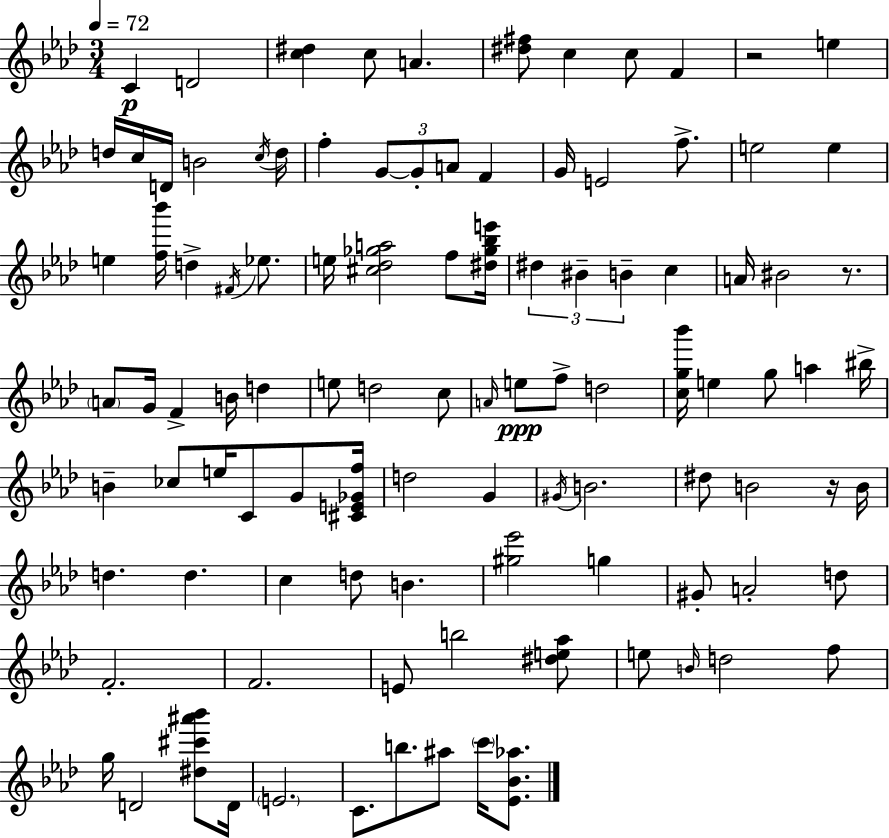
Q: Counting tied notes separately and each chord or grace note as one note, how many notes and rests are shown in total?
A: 103